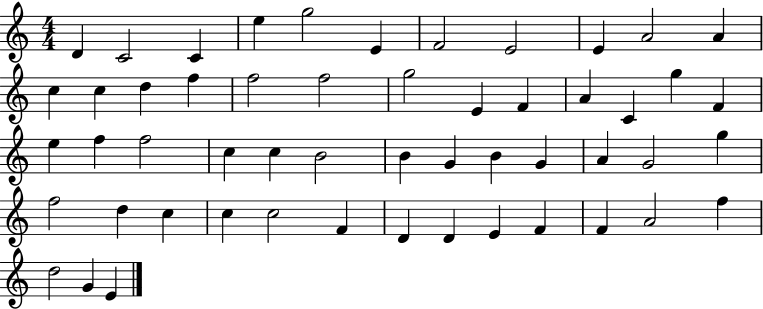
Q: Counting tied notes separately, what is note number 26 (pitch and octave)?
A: F5